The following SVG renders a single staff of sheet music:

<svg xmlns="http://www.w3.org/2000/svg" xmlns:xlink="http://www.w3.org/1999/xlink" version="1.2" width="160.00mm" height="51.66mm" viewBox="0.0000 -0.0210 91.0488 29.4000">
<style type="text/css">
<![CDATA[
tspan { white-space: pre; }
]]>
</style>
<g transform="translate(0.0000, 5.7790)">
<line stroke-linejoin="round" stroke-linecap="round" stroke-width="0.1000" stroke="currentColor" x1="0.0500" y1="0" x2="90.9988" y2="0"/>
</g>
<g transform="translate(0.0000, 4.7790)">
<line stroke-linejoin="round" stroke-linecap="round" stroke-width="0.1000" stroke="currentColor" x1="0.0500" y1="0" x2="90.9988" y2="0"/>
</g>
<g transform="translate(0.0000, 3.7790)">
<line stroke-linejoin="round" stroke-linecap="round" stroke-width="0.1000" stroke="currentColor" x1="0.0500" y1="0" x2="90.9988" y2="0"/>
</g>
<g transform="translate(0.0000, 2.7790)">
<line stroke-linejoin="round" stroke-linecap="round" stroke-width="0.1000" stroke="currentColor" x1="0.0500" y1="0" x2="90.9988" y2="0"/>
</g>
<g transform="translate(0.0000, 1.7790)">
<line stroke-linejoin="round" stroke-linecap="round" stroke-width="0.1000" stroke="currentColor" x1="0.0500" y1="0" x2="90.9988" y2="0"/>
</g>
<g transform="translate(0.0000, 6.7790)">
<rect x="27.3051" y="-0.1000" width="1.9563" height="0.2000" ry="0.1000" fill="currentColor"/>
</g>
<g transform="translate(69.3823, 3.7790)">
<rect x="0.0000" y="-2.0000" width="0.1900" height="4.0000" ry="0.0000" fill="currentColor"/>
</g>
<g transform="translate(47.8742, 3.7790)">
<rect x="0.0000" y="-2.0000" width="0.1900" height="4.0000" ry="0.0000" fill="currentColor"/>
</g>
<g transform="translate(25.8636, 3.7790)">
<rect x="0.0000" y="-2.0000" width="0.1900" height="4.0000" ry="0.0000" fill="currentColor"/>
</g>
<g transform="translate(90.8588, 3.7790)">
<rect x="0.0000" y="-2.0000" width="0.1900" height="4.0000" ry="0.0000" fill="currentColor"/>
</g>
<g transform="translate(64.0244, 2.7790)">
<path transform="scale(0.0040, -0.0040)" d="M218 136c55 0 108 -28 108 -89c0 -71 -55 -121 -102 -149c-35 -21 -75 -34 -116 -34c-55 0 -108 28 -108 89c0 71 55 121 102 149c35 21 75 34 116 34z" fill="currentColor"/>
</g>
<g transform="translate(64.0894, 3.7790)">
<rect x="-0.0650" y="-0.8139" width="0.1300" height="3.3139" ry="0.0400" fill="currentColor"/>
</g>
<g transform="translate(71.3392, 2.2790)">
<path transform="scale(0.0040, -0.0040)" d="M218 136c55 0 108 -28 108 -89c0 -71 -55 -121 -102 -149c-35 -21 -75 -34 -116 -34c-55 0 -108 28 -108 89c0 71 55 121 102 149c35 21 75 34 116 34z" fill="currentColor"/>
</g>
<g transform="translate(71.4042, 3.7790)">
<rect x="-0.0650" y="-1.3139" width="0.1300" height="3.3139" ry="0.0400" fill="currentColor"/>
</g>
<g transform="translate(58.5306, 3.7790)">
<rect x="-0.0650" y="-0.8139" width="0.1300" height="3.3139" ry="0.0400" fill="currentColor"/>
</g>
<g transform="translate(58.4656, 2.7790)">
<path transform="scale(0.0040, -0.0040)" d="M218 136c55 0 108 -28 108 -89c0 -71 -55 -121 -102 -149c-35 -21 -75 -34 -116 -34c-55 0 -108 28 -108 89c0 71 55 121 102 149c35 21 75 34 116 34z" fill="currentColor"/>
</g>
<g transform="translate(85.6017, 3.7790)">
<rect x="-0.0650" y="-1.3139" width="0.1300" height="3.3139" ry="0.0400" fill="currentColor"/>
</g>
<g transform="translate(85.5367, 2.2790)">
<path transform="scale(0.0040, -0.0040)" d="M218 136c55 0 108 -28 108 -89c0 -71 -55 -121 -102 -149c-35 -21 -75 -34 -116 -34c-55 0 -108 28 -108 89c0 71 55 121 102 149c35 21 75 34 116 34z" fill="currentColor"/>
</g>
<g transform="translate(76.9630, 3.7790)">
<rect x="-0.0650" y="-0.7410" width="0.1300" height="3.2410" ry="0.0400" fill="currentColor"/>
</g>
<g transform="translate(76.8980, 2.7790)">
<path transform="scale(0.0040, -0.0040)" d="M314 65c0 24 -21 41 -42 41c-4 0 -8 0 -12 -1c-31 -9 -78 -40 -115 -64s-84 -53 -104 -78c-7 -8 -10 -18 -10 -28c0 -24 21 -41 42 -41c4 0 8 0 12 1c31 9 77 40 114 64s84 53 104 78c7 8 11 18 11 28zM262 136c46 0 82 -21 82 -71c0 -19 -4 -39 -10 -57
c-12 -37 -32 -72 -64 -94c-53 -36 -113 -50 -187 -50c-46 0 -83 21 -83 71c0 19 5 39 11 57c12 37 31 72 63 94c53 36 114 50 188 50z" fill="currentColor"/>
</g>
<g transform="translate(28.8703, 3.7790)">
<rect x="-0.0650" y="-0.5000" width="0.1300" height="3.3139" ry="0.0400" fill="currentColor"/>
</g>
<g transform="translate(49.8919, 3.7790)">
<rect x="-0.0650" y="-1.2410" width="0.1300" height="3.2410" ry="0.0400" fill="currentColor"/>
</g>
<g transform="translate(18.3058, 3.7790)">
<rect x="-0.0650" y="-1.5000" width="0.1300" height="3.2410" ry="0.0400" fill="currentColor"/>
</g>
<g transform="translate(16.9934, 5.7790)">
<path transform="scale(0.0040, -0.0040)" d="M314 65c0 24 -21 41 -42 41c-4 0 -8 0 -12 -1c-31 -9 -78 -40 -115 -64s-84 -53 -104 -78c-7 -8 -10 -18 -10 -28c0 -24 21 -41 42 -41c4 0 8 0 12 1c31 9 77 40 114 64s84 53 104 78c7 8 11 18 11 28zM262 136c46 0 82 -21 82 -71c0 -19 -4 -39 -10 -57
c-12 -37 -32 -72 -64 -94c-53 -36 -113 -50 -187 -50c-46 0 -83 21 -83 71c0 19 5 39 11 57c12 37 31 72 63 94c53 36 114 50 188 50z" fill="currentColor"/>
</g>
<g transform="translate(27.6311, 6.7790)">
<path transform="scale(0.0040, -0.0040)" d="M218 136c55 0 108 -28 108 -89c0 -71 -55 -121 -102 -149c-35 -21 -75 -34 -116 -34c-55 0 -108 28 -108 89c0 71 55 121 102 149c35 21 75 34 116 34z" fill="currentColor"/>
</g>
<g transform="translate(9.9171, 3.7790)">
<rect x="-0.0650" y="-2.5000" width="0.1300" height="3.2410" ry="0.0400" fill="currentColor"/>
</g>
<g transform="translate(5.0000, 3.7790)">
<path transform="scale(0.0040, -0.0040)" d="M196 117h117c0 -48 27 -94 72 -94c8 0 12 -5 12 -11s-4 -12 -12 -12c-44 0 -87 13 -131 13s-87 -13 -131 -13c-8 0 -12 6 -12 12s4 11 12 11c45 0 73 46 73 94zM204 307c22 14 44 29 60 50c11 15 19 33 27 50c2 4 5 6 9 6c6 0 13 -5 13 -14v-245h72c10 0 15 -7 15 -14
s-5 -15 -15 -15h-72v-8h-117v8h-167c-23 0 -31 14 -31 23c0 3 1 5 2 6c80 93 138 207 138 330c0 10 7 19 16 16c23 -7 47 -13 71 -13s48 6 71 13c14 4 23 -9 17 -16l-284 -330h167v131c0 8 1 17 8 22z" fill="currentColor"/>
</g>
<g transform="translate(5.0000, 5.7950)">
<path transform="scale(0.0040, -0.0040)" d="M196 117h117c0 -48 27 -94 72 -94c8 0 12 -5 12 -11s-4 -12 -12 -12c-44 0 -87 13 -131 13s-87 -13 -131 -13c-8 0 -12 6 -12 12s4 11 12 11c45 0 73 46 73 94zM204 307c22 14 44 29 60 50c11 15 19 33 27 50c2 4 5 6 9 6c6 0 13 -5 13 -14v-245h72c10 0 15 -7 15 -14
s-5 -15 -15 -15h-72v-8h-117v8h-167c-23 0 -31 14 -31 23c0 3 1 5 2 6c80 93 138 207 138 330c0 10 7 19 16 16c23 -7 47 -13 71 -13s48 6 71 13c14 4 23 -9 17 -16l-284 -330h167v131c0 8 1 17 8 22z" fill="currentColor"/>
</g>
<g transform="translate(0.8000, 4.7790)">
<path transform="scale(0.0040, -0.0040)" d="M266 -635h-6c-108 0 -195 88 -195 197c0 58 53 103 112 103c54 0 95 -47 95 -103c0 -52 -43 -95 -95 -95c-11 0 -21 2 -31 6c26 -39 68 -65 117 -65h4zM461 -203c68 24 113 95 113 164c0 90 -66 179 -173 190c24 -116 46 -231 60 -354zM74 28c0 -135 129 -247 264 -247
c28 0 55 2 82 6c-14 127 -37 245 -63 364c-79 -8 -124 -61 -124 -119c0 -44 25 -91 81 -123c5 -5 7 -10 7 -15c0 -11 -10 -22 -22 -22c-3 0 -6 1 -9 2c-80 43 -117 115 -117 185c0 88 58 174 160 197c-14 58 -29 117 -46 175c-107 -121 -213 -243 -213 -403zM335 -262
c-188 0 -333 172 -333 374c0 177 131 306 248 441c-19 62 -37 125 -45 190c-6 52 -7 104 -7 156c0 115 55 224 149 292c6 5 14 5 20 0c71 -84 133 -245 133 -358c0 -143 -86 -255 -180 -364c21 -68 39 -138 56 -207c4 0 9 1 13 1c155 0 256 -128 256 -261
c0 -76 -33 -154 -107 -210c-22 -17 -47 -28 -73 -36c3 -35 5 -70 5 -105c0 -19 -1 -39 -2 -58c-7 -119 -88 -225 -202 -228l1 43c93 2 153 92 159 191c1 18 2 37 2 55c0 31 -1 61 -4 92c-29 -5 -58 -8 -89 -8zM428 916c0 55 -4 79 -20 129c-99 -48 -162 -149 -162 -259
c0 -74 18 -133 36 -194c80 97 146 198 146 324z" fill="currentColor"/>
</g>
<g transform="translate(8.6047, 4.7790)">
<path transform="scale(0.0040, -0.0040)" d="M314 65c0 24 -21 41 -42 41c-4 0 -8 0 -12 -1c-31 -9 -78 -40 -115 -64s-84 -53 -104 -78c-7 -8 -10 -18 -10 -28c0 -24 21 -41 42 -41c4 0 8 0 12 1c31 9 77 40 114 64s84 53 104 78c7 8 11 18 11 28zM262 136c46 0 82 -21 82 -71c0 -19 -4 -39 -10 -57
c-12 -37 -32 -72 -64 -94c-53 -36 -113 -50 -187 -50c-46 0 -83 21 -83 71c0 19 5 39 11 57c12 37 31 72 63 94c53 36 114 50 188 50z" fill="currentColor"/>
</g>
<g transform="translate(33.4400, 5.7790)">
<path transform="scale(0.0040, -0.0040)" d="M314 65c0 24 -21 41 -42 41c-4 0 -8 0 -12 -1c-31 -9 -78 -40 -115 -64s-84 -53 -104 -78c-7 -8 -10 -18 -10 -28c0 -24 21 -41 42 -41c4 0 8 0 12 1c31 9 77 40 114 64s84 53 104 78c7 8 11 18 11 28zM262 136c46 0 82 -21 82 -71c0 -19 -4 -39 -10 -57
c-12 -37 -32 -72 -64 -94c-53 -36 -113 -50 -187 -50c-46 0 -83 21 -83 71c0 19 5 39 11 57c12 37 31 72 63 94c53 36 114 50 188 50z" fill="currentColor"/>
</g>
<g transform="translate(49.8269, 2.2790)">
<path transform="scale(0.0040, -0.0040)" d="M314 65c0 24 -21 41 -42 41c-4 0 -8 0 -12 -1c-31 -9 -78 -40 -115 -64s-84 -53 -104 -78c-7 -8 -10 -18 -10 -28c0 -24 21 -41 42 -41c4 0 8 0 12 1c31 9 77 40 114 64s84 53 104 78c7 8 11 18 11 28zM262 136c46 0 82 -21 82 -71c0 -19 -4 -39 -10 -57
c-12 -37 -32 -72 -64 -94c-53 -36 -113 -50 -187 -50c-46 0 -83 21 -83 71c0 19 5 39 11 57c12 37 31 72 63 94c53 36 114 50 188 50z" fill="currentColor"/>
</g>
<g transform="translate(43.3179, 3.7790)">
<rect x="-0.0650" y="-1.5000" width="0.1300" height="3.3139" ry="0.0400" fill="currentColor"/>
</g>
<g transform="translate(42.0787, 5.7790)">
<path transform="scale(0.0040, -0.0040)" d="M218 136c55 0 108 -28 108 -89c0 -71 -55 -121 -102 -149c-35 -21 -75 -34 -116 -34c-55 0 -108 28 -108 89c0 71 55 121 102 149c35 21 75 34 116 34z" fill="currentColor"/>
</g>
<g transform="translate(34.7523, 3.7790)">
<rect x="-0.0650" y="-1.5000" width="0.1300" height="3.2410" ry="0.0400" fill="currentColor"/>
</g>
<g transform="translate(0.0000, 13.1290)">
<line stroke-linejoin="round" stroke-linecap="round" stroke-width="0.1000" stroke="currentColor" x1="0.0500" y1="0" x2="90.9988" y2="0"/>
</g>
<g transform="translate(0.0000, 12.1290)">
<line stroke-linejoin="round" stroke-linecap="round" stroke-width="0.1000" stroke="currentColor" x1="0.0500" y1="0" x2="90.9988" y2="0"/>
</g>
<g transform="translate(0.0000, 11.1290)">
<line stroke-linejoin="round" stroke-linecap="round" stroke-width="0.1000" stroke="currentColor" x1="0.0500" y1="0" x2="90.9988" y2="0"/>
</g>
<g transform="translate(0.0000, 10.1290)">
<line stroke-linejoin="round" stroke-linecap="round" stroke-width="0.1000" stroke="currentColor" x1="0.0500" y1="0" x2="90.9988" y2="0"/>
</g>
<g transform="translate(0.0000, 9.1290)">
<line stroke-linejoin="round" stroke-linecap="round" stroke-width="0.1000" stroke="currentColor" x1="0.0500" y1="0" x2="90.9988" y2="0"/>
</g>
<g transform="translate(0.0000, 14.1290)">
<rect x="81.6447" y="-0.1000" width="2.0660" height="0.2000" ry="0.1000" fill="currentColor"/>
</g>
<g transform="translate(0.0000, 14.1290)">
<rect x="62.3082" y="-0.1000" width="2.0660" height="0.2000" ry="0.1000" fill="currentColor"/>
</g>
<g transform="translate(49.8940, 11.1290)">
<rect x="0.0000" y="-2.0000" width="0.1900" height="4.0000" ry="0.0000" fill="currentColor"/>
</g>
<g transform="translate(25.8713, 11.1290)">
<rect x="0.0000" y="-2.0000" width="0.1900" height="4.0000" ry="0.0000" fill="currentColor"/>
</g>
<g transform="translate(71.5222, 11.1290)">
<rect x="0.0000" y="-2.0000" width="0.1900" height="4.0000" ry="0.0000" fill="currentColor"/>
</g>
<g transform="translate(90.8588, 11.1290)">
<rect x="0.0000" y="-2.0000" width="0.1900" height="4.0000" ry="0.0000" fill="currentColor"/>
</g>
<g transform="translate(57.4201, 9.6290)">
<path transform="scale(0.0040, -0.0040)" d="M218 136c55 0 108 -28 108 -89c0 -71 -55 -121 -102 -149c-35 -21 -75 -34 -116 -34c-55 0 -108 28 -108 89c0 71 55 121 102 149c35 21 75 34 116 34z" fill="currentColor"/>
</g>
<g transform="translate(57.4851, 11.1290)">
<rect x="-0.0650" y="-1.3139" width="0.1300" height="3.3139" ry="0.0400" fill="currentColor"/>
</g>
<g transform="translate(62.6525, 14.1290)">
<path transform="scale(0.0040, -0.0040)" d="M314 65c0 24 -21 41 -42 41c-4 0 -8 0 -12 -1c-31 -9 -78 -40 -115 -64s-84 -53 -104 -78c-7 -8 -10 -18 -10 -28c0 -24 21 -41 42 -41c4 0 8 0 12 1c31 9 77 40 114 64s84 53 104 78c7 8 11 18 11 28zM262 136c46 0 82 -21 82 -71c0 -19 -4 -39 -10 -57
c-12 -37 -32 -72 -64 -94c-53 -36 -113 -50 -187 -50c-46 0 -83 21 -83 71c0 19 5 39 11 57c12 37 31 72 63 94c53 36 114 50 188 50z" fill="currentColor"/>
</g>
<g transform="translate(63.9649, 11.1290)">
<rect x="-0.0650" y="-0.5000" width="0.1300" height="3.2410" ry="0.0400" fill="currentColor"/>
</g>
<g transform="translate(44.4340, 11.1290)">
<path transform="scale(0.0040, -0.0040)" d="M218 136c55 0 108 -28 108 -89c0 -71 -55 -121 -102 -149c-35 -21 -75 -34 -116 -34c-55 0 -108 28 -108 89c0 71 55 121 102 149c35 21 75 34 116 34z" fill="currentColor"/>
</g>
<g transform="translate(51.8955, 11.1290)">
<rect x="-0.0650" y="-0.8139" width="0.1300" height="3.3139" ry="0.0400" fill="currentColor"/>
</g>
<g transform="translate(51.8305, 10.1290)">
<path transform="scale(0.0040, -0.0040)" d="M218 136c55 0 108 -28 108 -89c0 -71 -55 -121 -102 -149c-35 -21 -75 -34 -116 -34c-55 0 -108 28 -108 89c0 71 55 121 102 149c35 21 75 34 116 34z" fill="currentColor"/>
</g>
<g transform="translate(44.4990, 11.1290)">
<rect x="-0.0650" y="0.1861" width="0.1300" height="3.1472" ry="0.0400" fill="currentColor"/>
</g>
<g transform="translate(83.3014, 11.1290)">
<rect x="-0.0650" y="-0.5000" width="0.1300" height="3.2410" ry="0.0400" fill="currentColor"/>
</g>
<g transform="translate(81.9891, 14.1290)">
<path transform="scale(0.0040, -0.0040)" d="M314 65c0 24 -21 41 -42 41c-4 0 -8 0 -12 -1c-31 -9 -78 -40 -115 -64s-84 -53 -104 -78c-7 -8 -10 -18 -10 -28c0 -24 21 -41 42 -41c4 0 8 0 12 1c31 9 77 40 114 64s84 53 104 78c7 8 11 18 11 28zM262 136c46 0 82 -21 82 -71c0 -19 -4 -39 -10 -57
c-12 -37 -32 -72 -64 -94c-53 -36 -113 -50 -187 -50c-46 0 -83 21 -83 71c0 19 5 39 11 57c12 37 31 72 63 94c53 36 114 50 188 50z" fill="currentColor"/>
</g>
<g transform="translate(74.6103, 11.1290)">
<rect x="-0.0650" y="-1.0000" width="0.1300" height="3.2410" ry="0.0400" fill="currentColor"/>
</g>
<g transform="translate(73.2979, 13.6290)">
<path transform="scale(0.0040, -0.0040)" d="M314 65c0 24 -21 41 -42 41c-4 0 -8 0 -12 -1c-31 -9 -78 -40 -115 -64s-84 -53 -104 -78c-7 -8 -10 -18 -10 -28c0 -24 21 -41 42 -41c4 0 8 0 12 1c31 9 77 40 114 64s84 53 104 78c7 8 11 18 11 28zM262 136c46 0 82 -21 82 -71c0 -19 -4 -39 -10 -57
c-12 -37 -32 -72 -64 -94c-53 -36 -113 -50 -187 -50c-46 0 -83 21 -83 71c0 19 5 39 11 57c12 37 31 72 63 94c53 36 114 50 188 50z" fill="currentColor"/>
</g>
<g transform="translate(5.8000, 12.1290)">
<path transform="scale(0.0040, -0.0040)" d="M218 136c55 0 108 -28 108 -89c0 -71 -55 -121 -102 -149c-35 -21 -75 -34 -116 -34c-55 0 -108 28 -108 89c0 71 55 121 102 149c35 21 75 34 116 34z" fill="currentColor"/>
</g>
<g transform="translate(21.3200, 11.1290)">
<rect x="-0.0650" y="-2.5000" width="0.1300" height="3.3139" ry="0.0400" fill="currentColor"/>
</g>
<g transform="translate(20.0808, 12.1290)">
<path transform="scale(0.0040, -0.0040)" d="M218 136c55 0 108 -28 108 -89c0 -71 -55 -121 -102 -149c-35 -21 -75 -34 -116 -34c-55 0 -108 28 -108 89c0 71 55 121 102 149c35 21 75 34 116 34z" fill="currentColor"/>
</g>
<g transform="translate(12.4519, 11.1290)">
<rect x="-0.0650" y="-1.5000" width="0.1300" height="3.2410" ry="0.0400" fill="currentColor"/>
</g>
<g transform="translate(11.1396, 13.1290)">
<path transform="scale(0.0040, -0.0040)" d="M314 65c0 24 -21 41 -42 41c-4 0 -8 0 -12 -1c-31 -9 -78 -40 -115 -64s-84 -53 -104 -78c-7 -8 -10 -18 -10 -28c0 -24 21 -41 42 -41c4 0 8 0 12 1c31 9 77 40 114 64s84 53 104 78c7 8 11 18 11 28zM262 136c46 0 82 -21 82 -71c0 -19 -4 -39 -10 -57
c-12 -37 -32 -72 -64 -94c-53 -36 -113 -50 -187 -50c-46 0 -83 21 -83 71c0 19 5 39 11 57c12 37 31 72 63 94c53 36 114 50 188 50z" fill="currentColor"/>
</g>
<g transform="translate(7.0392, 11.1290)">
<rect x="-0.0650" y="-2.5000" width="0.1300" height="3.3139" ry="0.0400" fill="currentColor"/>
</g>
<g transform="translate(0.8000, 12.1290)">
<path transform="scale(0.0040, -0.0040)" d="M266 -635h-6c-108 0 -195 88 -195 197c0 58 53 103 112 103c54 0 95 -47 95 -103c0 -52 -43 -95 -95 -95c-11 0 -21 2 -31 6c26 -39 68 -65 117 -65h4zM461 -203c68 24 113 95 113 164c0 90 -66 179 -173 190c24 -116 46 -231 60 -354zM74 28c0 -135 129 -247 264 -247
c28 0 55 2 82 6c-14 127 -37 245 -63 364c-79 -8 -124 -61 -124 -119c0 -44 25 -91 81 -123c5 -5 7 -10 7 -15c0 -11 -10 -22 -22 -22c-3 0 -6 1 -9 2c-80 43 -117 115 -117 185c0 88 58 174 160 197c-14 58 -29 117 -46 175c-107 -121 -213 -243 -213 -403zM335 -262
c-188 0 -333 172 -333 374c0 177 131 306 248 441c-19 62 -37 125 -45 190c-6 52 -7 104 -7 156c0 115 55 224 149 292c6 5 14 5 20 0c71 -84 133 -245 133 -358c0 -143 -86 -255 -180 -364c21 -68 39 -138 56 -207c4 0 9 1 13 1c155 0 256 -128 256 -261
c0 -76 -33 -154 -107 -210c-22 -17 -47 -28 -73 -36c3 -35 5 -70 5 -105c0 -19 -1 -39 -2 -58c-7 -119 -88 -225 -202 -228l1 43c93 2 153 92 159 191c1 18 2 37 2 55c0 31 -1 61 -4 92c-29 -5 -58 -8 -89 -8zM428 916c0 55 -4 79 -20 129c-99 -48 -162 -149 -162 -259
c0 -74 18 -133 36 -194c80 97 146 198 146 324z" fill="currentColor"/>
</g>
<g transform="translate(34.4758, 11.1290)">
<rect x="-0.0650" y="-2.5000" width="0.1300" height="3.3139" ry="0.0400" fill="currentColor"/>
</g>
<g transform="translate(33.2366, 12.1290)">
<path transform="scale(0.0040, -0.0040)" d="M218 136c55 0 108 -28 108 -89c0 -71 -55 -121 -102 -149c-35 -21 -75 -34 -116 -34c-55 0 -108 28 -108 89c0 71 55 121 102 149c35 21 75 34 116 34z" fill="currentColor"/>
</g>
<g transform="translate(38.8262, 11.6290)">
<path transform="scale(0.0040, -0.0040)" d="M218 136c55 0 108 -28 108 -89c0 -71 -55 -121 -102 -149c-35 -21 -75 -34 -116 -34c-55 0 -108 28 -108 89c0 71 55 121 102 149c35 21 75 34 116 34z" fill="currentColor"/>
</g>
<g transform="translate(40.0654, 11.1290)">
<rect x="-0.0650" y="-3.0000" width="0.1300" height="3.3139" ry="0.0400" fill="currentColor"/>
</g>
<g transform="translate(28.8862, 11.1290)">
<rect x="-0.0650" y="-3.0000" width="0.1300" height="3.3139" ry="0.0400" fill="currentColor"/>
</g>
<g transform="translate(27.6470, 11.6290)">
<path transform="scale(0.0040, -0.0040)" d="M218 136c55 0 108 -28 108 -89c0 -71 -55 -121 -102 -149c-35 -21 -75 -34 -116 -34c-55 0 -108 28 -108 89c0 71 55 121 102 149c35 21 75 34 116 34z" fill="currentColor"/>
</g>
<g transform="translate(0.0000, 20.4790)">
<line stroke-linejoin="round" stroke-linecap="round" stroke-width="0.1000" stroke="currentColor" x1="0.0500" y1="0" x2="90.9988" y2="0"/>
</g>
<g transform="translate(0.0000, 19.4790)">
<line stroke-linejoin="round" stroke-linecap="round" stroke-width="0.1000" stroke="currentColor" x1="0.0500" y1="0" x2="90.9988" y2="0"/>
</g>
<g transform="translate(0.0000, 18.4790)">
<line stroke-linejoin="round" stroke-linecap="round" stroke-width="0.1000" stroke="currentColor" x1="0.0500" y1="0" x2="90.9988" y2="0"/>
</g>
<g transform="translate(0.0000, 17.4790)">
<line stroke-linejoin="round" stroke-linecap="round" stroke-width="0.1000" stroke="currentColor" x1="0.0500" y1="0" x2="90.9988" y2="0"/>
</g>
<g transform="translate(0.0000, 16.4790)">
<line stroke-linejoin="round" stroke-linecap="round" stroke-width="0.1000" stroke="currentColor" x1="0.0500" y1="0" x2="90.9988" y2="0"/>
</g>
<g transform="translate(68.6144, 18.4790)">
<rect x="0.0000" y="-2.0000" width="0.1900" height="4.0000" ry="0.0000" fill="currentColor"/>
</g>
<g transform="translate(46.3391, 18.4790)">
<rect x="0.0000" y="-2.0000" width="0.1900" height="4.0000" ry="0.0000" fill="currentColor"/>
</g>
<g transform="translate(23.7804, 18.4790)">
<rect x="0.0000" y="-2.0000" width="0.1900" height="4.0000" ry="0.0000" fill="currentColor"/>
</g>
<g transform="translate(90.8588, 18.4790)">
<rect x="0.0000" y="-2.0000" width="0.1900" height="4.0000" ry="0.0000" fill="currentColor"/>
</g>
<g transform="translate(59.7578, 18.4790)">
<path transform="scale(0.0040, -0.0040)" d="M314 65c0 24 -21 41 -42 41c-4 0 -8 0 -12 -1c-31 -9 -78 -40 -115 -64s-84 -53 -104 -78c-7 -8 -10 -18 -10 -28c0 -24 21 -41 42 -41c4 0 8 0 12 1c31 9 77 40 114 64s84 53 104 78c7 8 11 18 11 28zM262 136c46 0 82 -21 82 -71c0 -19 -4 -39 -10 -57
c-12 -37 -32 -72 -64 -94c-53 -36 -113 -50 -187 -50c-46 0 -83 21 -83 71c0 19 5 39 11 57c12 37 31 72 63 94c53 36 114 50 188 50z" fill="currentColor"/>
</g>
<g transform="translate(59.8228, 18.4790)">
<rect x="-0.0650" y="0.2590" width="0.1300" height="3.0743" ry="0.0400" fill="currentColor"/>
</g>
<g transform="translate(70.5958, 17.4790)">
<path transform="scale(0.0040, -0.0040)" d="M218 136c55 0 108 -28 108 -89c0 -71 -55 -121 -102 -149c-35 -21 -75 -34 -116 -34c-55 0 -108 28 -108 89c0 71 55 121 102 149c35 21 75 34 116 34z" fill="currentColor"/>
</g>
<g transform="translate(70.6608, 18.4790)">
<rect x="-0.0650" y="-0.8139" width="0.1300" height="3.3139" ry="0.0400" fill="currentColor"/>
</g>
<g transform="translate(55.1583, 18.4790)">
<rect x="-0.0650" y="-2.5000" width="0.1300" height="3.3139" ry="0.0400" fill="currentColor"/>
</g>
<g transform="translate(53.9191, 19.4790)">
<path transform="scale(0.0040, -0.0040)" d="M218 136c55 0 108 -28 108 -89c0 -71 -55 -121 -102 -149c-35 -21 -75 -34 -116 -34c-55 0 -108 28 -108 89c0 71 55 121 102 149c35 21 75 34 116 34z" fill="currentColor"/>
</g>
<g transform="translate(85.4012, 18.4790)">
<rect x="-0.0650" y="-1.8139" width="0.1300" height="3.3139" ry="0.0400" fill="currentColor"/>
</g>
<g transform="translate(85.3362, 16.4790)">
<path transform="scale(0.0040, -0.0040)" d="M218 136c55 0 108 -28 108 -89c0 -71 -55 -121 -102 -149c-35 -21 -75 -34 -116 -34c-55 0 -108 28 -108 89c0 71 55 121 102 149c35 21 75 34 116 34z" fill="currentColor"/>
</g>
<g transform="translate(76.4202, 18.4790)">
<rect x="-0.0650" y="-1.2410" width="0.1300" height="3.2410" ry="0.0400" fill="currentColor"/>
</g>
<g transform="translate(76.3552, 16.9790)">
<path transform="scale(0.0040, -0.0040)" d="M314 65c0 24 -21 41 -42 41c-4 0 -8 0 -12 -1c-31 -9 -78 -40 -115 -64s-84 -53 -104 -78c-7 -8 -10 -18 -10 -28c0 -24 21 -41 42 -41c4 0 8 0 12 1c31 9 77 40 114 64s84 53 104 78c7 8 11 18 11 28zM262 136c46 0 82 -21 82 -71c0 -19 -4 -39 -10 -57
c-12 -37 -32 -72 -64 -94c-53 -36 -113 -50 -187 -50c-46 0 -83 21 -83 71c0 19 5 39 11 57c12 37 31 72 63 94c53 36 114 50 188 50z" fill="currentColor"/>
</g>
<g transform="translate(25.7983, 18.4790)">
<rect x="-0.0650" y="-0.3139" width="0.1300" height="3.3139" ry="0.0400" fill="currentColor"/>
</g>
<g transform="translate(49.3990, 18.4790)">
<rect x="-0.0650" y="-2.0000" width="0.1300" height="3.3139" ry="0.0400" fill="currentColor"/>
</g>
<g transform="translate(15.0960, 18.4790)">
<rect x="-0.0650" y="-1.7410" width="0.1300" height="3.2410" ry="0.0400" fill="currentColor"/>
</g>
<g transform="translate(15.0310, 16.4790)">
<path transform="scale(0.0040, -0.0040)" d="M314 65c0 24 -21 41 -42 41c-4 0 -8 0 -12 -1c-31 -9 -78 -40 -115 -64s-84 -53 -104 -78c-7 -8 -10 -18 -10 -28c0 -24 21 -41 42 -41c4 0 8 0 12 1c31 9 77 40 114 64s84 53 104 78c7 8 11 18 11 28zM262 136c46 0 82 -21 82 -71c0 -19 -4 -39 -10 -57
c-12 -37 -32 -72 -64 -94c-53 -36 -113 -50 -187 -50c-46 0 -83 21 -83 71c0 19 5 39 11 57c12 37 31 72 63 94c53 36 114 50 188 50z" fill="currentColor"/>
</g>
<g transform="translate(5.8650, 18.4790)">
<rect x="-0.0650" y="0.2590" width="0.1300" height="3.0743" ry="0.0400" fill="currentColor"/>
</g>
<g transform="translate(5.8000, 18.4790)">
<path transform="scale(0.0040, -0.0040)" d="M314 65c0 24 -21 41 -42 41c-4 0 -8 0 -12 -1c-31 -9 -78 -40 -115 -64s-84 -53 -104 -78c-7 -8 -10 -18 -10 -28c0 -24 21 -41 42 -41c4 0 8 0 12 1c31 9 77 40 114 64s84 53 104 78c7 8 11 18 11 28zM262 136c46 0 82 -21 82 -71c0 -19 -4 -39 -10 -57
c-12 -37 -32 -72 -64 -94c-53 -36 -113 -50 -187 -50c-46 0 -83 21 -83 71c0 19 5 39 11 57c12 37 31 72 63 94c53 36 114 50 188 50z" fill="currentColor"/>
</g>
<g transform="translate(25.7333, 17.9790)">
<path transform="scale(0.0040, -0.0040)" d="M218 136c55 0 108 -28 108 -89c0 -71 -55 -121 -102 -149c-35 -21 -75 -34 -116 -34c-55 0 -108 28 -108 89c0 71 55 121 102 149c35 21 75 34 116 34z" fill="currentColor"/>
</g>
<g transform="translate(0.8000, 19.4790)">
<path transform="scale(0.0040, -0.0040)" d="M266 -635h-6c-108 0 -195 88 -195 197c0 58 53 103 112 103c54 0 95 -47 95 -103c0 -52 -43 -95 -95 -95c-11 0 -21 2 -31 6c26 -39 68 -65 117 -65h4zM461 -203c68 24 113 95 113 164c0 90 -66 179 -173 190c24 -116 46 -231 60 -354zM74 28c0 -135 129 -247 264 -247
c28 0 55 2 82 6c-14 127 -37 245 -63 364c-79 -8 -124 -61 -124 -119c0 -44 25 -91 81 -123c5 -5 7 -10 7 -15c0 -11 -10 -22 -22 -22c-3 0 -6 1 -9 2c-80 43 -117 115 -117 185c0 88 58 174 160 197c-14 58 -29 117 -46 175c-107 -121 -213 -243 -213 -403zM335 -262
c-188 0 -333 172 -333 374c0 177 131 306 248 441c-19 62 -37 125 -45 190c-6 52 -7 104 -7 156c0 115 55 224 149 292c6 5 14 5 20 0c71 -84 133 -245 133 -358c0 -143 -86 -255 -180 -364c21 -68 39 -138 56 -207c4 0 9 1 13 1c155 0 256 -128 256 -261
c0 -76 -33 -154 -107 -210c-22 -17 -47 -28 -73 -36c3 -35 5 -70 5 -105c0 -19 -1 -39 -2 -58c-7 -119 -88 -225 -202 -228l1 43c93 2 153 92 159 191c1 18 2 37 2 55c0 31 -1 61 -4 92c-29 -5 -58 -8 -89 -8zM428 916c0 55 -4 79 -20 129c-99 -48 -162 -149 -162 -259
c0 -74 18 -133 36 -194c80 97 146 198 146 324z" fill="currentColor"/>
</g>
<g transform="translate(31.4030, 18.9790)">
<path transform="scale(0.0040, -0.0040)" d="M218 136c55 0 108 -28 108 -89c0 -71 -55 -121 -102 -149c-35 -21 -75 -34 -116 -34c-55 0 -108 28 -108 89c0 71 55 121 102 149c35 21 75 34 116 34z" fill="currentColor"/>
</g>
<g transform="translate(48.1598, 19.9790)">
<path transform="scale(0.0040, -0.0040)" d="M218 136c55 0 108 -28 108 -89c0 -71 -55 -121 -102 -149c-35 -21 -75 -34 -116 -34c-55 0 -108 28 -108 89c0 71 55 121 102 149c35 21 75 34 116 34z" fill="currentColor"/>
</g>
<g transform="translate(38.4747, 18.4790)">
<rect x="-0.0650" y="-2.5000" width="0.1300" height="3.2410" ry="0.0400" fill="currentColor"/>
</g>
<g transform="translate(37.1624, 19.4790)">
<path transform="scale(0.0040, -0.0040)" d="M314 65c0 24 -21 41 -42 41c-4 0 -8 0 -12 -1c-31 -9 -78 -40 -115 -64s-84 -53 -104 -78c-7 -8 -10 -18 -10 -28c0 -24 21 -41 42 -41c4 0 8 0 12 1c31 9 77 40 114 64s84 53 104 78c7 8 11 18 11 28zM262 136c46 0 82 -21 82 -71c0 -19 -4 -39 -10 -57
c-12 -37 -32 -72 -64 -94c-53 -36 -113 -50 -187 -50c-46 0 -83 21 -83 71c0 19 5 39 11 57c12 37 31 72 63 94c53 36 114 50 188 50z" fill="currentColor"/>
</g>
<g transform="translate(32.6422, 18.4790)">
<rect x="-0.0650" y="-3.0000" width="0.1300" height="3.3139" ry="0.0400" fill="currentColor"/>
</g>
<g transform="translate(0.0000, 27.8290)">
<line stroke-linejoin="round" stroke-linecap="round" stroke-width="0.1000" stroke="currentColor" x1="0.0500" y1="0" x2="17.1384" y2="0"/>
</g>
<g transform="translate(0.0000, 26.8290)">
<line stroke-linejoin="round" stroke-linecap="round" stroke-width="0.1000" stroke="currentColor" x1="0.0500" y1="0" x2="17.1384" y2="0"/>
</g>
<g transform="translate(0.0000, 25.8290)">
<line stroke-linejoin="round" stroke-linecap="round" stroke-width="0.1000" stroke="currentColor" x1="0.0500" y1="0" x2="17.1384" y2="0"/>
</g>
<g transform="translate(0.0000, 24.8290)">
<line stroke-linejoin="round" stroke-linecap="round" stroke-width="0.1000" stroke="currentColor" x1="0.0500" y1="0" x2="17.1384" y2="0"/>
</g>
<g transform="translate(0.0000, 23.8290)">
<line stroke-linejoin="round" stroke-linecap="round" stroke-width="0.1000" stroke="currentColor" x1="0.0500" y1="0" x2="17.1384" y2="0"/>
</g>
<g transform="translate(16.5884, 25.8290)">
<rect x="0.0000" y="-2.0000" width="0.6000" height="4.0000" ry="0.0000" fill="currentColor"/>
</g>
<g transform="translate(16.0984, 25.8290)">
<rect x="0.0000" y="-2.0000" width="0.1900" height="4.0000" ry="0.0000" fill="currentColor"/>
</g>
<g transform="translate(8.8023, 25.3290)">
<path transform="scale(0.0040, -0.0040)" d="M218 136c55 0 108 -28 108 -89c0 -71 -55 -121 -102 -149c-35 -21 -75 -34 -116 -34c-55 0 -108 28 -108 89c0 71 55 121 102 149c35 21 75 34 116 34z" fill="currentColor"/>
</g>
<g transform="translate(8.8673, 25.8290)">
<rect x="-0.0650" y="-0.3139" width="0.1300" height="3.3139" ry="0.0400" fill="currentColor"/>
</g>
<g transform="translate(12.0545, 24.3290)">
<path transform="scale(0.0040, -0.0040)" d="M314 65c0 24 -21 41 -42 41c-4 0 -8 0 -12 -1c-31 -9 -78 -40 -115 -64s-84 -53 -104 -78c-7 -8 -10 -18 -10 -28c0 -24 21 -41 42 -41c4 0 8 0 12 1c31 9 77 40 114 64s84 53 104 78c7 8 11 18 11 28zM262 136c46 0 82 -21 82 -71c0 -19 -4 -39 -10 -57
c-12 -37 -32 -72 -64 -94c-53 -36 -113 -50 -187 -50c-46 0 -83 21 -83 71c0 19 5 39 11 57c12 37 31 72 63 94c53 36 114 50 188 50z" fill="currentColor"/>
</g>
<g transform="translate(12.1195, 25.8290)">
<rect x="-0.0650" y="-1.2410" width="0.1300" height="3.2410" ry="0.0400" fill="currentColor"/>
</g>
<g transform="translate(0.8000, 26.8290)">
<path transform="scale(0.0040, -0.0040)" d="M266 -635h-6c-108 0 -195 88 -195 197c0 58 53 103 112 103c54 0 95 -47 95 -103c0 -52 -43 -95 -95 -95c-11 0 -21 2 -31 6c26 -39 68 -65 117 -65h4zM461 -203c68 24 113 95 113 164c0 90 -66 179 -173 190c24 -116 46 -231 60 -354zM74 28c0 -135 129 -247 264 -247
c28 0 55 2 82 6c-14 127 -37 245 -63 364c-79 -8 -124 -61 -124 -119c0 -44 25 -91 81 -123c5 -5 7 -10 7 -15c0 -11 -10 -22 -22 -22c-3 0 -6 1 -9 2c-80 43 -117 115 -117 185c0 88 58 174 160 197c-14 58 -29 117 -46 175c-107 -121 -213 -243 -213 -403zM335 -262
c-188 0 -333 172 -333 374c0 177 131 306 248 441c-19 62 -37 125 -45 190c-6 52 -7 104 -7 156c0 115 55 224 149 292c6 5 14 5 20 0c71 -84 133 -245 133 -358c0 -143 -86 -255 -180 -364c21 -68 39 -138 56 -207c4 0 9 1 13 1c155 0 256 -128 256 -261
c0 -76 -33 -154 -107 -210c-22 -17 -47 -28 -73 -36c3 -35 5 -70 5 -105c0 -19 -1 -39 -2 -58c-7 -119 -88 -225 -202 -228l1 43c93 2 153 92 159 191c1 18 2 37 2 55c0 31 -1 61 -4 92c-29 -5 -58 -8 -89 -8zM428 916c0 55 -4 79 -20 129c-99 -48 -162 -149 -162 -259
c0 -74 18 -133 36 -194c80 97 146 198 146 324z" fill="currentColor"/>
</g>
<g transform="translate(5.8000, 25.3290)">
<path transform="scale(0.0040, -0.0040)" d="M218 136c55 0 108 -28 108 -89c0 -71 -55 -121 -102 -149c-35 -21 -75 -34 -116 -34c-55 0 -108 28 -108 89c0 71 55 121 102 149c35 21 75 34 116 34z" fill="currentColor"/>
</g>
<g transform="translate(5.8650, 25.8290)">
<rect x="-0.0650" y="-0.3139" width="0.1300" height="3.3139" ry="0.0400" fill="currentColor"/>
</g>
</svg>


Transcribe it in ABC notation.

X:1
T:
M:4/4
L:1/8
K:C
G4 E4 | C2 E4 E2 | e4 d2 d2 | e2 d4 e2 |
G2 E4 G2 | A2 G2 A2 B2 | d2 e2 C4 | D4 C4 |
B4 f4 | c2 A2 G4 | F2 G2 B4 | d2 e4 f2 |
c2 c2 e4 |]